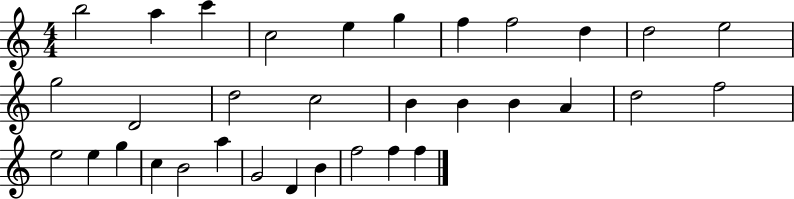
X:1
T:
M:4/4
L:1/8
K:C
b4 a2 c'2 | c4 e2 g2 | f2 f4 d2 | d4 e4 |
g4 D4 | d4 c4 | B2 B2 B2 A2 | d4 f4 |
e4 e2 g2 | c2 B4 a2 | G4 D2 B2 | f4 f2 f2 |]